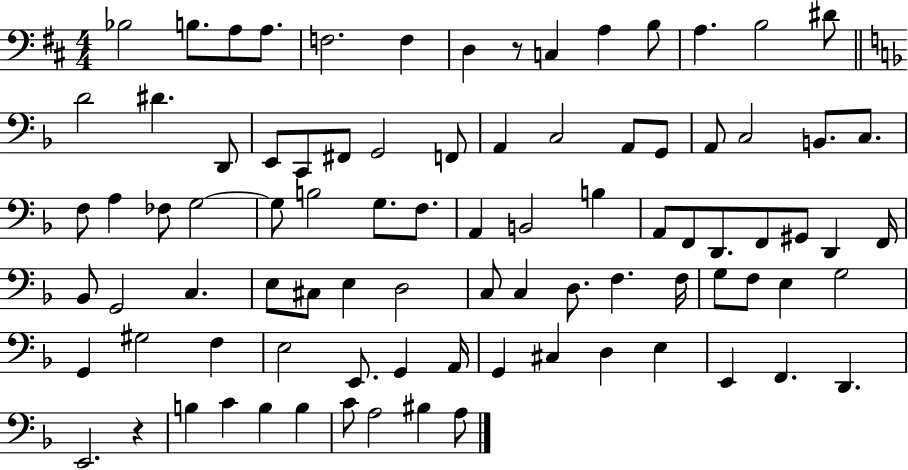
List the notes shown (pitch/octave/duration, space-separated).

Bb3/h B3/e. A3/e A3/e. F3/h. F3/q D3/q R/e C3/q A3/q B3/e A3/q. B3/h D#4/e D4/h D#4/q. D2/e E2/e C2/e F#2/e G2/h F2/e A2/q C3/h A2/e G2/e A2/e C3/h B2/e. C3/e. F3/e A3/q Fb3/e G3/h G3/e B3/h G3/e. F3/e. A2/q B2/h B3/q A2/e F2/e D2/e. F2/e G#2/e D2/q F2/s Bb2/e G2/h C3/q. E3/e C#3/e E3/q D3/h C3/e C3/q D3/e. F3/q. F3/s G3/e F3/e E3/q G3/h G2/q G#3/h F3/q E3/h E2/e. G2/q A2/s G2/q C#3/q D3/q E3/q E2/q F2/q. D2/q. E2/h. R/q B3/q C4/q B3/q B3/q C4/e A3/h B#3/q A3/e